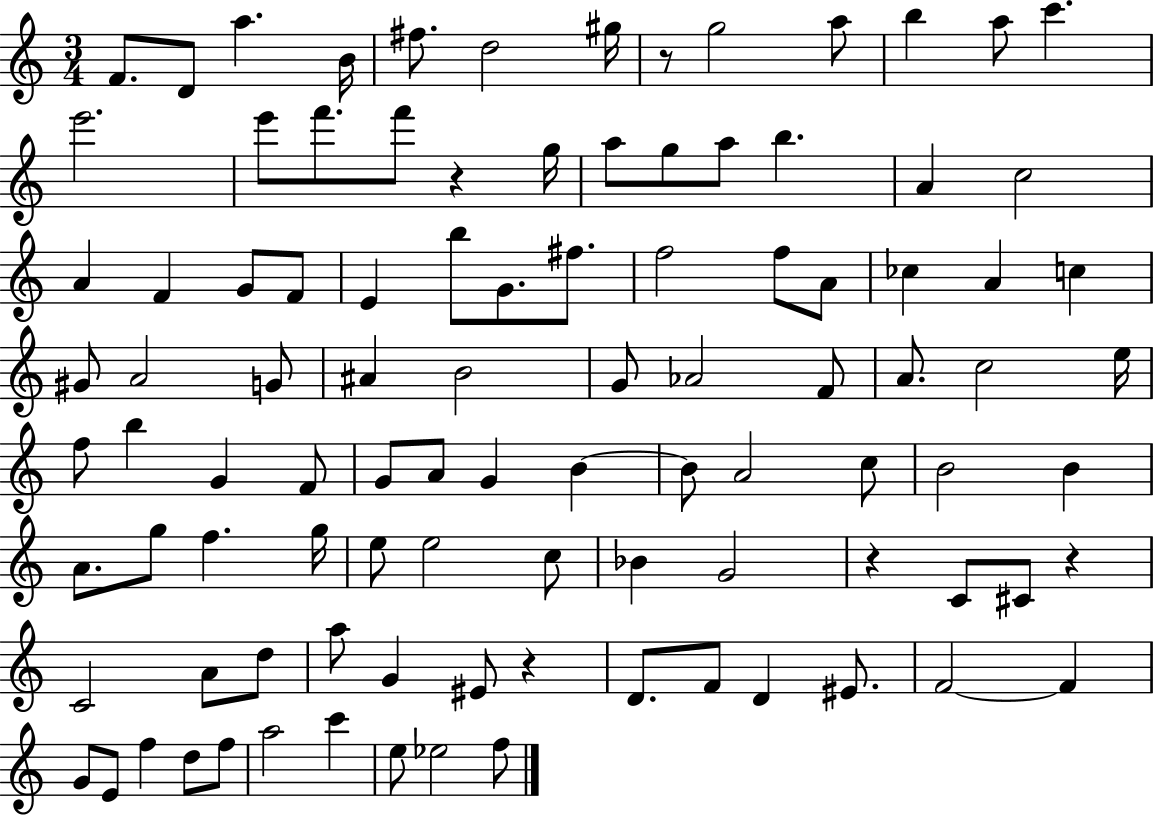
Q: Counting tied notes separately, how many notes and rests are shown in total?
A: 99